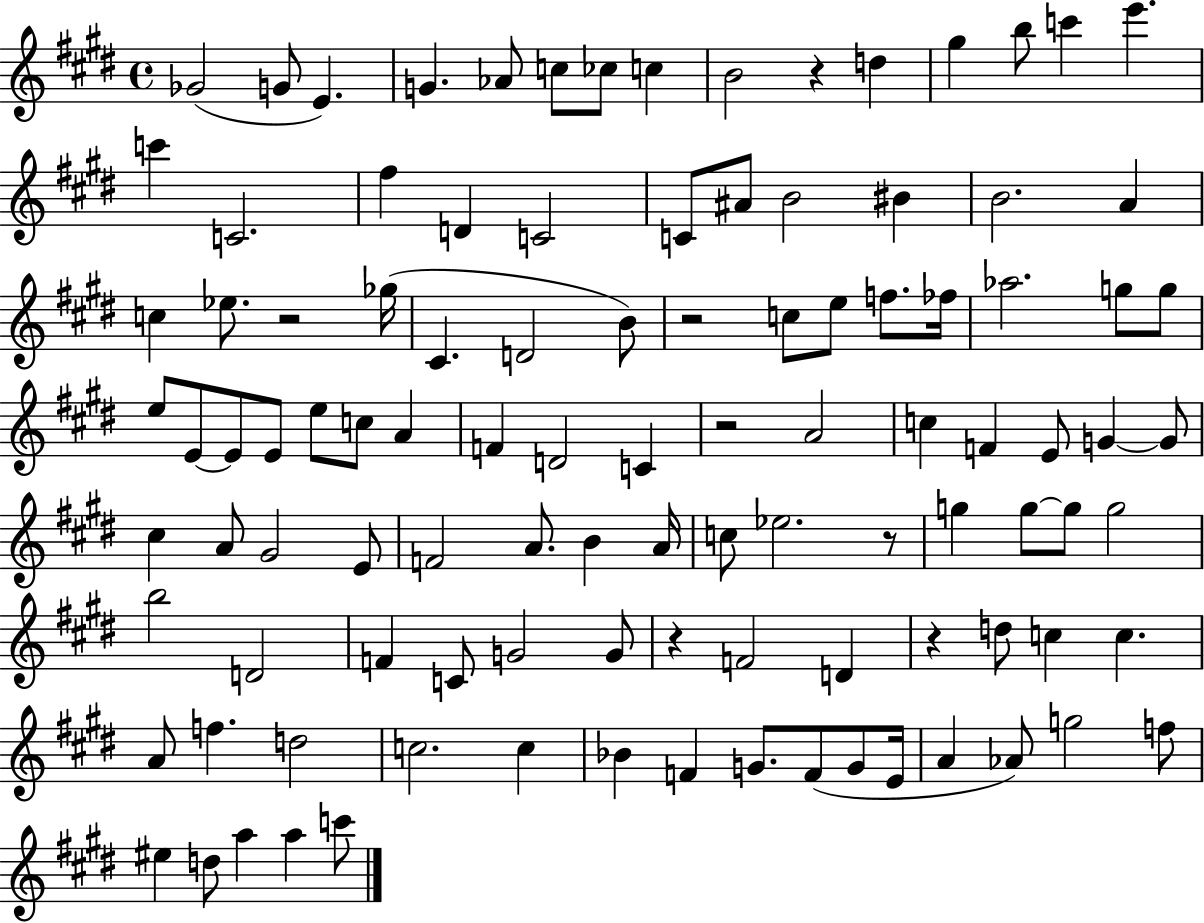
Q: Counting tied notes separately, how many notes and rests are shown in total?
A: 106